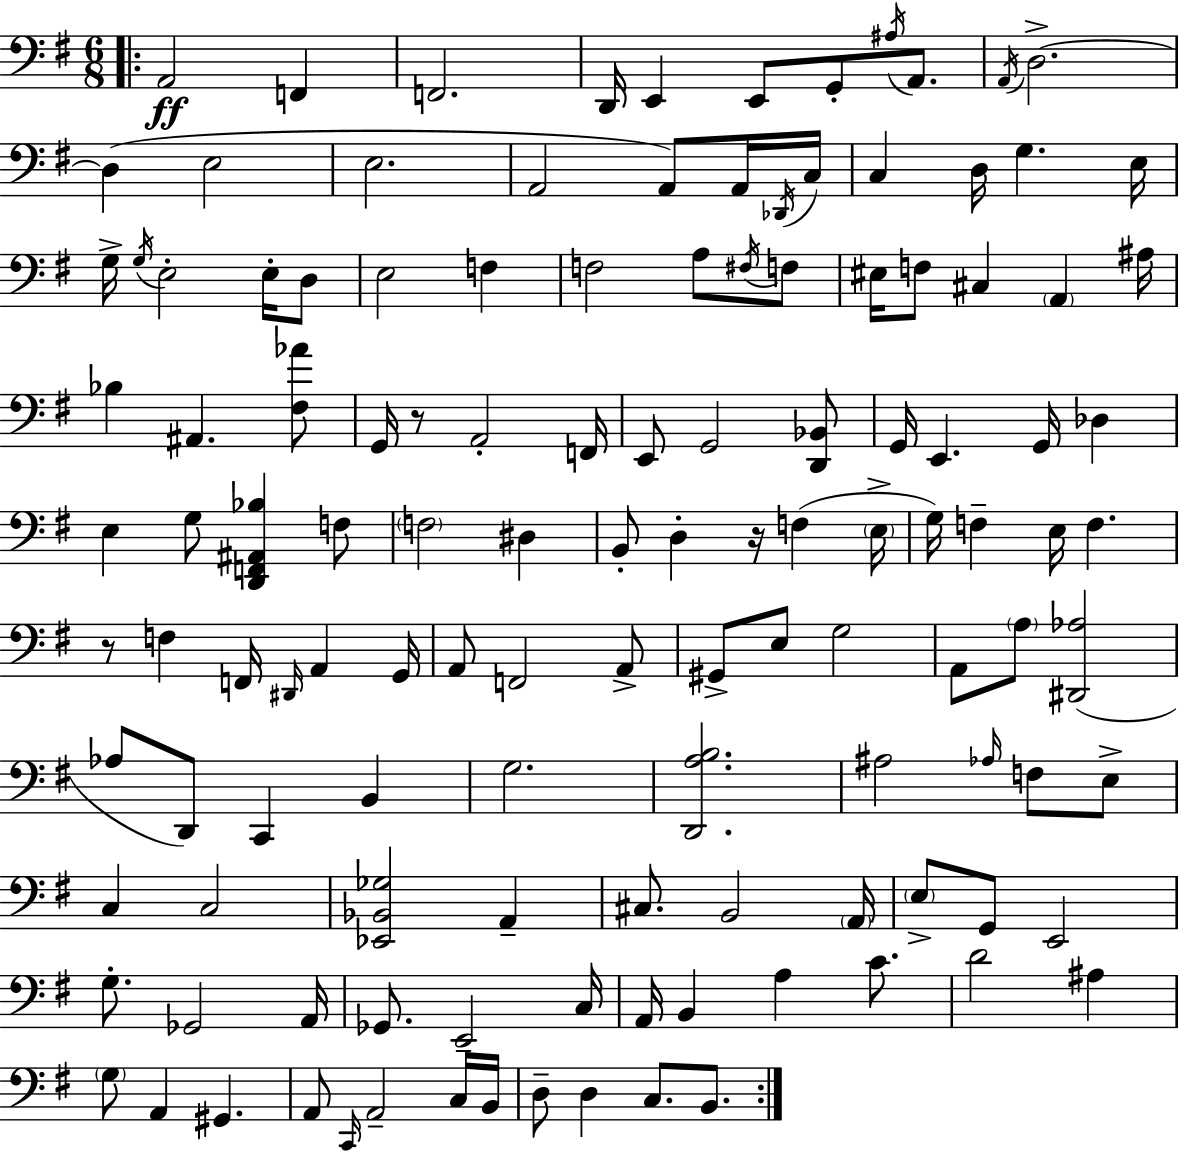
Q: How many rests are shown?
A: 3